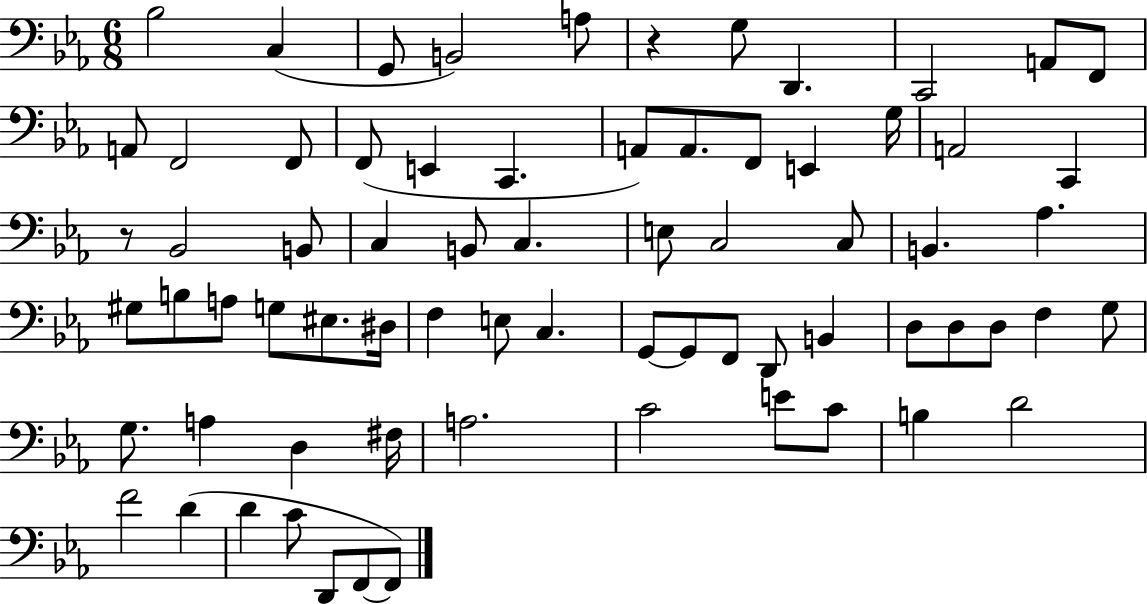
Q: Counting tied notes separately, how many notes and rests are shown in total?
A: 71